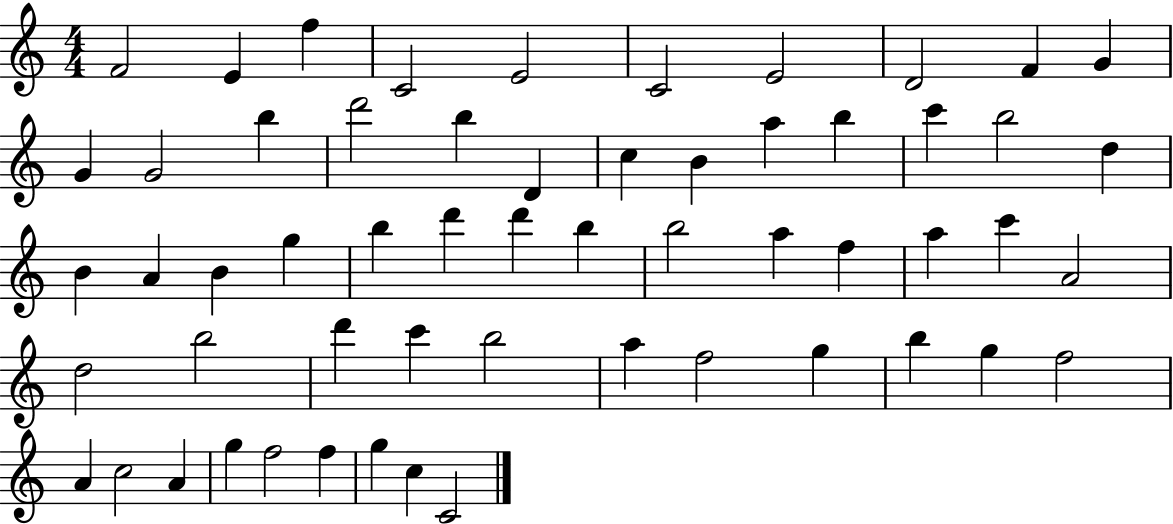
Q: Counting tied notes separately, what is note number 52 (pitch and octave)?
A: G5